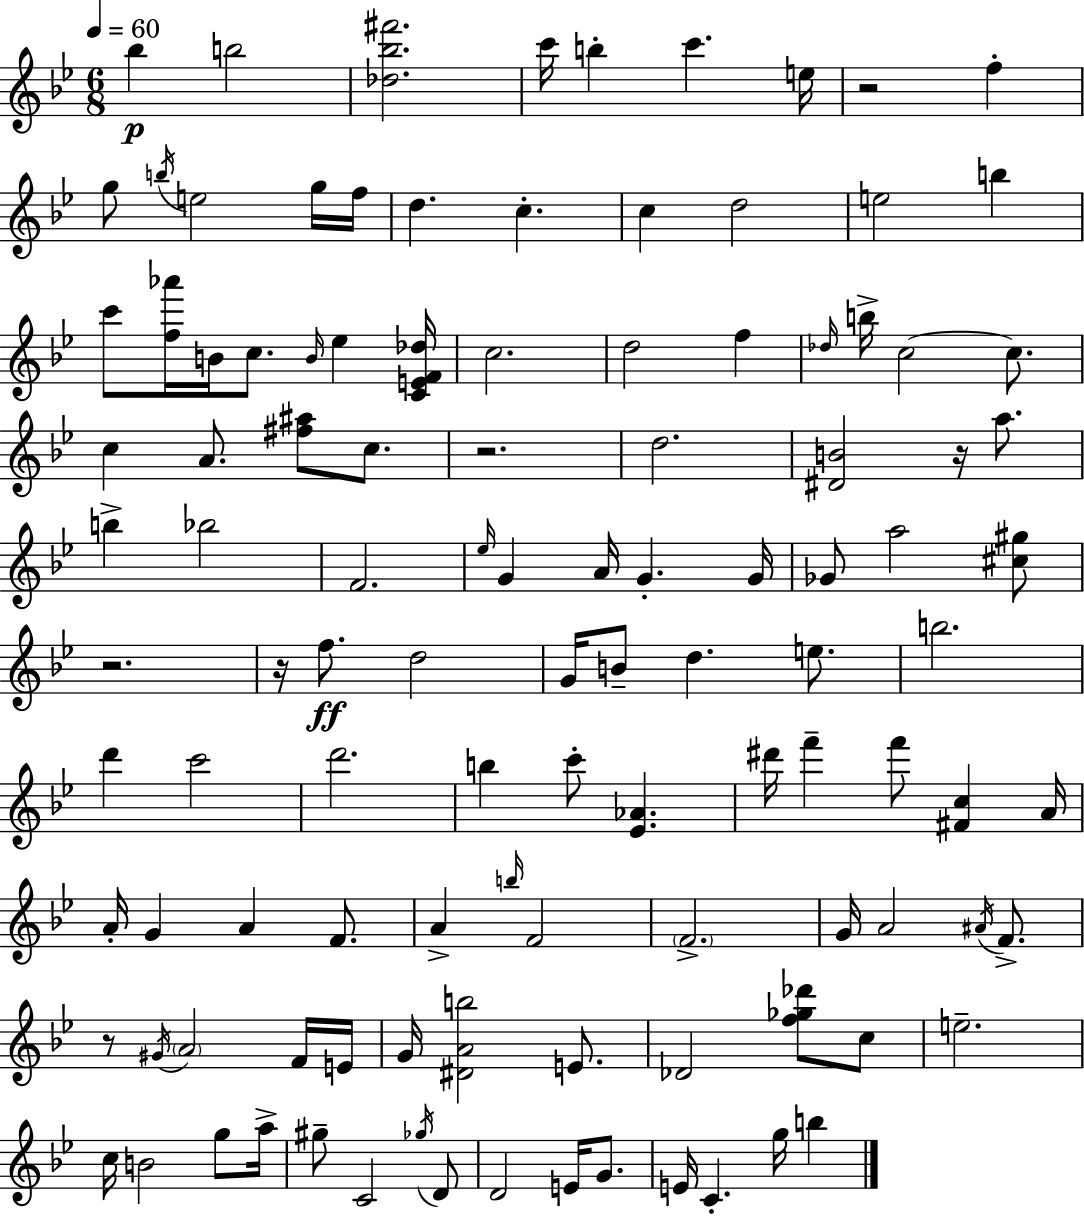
X:1
T:
M:6/8
L:1/8
Q:1/4=60
K:Gm
!p!b2 =b4 | [_db^f']6 | c'/2 .=b2 c'3 =e/2 | z4 .f2 |
g {/=b/2} =e4 g/2 f/2 | d3 .c3 | c2 d4 | =e4 =b2 |
c' [f_a']/2 =B/2 c3/2 {=B/2} e2 [C=EF_d]/2 | c6 | d4 f2 | {_d/2} !accent!=b/2 c4- c3/2 |
c2 A3/2 [^f^a] c3/2 | z6 | d6 | [^D=B]4 z/2 a3/2 |
!accent!=b2 _b4 | F6 | {e/2} G2 A/2 .G3 G/2 | _G a4 [^c^g] |
z6 | z/2 !ff!f3/2 d4 | G/2 !tenuto!=B d3 =e3/2 | =b6 |
d'2 c'4 | d'6 | =b2 .c' [E_A]3 | ^d'/2 !tenuto!f'2 f' [^Fc]2 A/2 |
.A/2 G2 A2 F3/2 | !accent!A2 {=b/2} F4 | !accent!F6 | G/2 A4 {/^A/2} !accent!F3/2 |
z {/^G/2} A4 F/2 =E/2 | G/2 [^DA=b]4 =E3/2 | _D4 [f_g_d'] c | !tenuto!=e6 |
c/2 =B4 g !accent!a/2 | !tenuto!^g C4 {/_g/2} D | D4 =E/2 G3/2 | =E/2 .C3 g/2 =b2 |]